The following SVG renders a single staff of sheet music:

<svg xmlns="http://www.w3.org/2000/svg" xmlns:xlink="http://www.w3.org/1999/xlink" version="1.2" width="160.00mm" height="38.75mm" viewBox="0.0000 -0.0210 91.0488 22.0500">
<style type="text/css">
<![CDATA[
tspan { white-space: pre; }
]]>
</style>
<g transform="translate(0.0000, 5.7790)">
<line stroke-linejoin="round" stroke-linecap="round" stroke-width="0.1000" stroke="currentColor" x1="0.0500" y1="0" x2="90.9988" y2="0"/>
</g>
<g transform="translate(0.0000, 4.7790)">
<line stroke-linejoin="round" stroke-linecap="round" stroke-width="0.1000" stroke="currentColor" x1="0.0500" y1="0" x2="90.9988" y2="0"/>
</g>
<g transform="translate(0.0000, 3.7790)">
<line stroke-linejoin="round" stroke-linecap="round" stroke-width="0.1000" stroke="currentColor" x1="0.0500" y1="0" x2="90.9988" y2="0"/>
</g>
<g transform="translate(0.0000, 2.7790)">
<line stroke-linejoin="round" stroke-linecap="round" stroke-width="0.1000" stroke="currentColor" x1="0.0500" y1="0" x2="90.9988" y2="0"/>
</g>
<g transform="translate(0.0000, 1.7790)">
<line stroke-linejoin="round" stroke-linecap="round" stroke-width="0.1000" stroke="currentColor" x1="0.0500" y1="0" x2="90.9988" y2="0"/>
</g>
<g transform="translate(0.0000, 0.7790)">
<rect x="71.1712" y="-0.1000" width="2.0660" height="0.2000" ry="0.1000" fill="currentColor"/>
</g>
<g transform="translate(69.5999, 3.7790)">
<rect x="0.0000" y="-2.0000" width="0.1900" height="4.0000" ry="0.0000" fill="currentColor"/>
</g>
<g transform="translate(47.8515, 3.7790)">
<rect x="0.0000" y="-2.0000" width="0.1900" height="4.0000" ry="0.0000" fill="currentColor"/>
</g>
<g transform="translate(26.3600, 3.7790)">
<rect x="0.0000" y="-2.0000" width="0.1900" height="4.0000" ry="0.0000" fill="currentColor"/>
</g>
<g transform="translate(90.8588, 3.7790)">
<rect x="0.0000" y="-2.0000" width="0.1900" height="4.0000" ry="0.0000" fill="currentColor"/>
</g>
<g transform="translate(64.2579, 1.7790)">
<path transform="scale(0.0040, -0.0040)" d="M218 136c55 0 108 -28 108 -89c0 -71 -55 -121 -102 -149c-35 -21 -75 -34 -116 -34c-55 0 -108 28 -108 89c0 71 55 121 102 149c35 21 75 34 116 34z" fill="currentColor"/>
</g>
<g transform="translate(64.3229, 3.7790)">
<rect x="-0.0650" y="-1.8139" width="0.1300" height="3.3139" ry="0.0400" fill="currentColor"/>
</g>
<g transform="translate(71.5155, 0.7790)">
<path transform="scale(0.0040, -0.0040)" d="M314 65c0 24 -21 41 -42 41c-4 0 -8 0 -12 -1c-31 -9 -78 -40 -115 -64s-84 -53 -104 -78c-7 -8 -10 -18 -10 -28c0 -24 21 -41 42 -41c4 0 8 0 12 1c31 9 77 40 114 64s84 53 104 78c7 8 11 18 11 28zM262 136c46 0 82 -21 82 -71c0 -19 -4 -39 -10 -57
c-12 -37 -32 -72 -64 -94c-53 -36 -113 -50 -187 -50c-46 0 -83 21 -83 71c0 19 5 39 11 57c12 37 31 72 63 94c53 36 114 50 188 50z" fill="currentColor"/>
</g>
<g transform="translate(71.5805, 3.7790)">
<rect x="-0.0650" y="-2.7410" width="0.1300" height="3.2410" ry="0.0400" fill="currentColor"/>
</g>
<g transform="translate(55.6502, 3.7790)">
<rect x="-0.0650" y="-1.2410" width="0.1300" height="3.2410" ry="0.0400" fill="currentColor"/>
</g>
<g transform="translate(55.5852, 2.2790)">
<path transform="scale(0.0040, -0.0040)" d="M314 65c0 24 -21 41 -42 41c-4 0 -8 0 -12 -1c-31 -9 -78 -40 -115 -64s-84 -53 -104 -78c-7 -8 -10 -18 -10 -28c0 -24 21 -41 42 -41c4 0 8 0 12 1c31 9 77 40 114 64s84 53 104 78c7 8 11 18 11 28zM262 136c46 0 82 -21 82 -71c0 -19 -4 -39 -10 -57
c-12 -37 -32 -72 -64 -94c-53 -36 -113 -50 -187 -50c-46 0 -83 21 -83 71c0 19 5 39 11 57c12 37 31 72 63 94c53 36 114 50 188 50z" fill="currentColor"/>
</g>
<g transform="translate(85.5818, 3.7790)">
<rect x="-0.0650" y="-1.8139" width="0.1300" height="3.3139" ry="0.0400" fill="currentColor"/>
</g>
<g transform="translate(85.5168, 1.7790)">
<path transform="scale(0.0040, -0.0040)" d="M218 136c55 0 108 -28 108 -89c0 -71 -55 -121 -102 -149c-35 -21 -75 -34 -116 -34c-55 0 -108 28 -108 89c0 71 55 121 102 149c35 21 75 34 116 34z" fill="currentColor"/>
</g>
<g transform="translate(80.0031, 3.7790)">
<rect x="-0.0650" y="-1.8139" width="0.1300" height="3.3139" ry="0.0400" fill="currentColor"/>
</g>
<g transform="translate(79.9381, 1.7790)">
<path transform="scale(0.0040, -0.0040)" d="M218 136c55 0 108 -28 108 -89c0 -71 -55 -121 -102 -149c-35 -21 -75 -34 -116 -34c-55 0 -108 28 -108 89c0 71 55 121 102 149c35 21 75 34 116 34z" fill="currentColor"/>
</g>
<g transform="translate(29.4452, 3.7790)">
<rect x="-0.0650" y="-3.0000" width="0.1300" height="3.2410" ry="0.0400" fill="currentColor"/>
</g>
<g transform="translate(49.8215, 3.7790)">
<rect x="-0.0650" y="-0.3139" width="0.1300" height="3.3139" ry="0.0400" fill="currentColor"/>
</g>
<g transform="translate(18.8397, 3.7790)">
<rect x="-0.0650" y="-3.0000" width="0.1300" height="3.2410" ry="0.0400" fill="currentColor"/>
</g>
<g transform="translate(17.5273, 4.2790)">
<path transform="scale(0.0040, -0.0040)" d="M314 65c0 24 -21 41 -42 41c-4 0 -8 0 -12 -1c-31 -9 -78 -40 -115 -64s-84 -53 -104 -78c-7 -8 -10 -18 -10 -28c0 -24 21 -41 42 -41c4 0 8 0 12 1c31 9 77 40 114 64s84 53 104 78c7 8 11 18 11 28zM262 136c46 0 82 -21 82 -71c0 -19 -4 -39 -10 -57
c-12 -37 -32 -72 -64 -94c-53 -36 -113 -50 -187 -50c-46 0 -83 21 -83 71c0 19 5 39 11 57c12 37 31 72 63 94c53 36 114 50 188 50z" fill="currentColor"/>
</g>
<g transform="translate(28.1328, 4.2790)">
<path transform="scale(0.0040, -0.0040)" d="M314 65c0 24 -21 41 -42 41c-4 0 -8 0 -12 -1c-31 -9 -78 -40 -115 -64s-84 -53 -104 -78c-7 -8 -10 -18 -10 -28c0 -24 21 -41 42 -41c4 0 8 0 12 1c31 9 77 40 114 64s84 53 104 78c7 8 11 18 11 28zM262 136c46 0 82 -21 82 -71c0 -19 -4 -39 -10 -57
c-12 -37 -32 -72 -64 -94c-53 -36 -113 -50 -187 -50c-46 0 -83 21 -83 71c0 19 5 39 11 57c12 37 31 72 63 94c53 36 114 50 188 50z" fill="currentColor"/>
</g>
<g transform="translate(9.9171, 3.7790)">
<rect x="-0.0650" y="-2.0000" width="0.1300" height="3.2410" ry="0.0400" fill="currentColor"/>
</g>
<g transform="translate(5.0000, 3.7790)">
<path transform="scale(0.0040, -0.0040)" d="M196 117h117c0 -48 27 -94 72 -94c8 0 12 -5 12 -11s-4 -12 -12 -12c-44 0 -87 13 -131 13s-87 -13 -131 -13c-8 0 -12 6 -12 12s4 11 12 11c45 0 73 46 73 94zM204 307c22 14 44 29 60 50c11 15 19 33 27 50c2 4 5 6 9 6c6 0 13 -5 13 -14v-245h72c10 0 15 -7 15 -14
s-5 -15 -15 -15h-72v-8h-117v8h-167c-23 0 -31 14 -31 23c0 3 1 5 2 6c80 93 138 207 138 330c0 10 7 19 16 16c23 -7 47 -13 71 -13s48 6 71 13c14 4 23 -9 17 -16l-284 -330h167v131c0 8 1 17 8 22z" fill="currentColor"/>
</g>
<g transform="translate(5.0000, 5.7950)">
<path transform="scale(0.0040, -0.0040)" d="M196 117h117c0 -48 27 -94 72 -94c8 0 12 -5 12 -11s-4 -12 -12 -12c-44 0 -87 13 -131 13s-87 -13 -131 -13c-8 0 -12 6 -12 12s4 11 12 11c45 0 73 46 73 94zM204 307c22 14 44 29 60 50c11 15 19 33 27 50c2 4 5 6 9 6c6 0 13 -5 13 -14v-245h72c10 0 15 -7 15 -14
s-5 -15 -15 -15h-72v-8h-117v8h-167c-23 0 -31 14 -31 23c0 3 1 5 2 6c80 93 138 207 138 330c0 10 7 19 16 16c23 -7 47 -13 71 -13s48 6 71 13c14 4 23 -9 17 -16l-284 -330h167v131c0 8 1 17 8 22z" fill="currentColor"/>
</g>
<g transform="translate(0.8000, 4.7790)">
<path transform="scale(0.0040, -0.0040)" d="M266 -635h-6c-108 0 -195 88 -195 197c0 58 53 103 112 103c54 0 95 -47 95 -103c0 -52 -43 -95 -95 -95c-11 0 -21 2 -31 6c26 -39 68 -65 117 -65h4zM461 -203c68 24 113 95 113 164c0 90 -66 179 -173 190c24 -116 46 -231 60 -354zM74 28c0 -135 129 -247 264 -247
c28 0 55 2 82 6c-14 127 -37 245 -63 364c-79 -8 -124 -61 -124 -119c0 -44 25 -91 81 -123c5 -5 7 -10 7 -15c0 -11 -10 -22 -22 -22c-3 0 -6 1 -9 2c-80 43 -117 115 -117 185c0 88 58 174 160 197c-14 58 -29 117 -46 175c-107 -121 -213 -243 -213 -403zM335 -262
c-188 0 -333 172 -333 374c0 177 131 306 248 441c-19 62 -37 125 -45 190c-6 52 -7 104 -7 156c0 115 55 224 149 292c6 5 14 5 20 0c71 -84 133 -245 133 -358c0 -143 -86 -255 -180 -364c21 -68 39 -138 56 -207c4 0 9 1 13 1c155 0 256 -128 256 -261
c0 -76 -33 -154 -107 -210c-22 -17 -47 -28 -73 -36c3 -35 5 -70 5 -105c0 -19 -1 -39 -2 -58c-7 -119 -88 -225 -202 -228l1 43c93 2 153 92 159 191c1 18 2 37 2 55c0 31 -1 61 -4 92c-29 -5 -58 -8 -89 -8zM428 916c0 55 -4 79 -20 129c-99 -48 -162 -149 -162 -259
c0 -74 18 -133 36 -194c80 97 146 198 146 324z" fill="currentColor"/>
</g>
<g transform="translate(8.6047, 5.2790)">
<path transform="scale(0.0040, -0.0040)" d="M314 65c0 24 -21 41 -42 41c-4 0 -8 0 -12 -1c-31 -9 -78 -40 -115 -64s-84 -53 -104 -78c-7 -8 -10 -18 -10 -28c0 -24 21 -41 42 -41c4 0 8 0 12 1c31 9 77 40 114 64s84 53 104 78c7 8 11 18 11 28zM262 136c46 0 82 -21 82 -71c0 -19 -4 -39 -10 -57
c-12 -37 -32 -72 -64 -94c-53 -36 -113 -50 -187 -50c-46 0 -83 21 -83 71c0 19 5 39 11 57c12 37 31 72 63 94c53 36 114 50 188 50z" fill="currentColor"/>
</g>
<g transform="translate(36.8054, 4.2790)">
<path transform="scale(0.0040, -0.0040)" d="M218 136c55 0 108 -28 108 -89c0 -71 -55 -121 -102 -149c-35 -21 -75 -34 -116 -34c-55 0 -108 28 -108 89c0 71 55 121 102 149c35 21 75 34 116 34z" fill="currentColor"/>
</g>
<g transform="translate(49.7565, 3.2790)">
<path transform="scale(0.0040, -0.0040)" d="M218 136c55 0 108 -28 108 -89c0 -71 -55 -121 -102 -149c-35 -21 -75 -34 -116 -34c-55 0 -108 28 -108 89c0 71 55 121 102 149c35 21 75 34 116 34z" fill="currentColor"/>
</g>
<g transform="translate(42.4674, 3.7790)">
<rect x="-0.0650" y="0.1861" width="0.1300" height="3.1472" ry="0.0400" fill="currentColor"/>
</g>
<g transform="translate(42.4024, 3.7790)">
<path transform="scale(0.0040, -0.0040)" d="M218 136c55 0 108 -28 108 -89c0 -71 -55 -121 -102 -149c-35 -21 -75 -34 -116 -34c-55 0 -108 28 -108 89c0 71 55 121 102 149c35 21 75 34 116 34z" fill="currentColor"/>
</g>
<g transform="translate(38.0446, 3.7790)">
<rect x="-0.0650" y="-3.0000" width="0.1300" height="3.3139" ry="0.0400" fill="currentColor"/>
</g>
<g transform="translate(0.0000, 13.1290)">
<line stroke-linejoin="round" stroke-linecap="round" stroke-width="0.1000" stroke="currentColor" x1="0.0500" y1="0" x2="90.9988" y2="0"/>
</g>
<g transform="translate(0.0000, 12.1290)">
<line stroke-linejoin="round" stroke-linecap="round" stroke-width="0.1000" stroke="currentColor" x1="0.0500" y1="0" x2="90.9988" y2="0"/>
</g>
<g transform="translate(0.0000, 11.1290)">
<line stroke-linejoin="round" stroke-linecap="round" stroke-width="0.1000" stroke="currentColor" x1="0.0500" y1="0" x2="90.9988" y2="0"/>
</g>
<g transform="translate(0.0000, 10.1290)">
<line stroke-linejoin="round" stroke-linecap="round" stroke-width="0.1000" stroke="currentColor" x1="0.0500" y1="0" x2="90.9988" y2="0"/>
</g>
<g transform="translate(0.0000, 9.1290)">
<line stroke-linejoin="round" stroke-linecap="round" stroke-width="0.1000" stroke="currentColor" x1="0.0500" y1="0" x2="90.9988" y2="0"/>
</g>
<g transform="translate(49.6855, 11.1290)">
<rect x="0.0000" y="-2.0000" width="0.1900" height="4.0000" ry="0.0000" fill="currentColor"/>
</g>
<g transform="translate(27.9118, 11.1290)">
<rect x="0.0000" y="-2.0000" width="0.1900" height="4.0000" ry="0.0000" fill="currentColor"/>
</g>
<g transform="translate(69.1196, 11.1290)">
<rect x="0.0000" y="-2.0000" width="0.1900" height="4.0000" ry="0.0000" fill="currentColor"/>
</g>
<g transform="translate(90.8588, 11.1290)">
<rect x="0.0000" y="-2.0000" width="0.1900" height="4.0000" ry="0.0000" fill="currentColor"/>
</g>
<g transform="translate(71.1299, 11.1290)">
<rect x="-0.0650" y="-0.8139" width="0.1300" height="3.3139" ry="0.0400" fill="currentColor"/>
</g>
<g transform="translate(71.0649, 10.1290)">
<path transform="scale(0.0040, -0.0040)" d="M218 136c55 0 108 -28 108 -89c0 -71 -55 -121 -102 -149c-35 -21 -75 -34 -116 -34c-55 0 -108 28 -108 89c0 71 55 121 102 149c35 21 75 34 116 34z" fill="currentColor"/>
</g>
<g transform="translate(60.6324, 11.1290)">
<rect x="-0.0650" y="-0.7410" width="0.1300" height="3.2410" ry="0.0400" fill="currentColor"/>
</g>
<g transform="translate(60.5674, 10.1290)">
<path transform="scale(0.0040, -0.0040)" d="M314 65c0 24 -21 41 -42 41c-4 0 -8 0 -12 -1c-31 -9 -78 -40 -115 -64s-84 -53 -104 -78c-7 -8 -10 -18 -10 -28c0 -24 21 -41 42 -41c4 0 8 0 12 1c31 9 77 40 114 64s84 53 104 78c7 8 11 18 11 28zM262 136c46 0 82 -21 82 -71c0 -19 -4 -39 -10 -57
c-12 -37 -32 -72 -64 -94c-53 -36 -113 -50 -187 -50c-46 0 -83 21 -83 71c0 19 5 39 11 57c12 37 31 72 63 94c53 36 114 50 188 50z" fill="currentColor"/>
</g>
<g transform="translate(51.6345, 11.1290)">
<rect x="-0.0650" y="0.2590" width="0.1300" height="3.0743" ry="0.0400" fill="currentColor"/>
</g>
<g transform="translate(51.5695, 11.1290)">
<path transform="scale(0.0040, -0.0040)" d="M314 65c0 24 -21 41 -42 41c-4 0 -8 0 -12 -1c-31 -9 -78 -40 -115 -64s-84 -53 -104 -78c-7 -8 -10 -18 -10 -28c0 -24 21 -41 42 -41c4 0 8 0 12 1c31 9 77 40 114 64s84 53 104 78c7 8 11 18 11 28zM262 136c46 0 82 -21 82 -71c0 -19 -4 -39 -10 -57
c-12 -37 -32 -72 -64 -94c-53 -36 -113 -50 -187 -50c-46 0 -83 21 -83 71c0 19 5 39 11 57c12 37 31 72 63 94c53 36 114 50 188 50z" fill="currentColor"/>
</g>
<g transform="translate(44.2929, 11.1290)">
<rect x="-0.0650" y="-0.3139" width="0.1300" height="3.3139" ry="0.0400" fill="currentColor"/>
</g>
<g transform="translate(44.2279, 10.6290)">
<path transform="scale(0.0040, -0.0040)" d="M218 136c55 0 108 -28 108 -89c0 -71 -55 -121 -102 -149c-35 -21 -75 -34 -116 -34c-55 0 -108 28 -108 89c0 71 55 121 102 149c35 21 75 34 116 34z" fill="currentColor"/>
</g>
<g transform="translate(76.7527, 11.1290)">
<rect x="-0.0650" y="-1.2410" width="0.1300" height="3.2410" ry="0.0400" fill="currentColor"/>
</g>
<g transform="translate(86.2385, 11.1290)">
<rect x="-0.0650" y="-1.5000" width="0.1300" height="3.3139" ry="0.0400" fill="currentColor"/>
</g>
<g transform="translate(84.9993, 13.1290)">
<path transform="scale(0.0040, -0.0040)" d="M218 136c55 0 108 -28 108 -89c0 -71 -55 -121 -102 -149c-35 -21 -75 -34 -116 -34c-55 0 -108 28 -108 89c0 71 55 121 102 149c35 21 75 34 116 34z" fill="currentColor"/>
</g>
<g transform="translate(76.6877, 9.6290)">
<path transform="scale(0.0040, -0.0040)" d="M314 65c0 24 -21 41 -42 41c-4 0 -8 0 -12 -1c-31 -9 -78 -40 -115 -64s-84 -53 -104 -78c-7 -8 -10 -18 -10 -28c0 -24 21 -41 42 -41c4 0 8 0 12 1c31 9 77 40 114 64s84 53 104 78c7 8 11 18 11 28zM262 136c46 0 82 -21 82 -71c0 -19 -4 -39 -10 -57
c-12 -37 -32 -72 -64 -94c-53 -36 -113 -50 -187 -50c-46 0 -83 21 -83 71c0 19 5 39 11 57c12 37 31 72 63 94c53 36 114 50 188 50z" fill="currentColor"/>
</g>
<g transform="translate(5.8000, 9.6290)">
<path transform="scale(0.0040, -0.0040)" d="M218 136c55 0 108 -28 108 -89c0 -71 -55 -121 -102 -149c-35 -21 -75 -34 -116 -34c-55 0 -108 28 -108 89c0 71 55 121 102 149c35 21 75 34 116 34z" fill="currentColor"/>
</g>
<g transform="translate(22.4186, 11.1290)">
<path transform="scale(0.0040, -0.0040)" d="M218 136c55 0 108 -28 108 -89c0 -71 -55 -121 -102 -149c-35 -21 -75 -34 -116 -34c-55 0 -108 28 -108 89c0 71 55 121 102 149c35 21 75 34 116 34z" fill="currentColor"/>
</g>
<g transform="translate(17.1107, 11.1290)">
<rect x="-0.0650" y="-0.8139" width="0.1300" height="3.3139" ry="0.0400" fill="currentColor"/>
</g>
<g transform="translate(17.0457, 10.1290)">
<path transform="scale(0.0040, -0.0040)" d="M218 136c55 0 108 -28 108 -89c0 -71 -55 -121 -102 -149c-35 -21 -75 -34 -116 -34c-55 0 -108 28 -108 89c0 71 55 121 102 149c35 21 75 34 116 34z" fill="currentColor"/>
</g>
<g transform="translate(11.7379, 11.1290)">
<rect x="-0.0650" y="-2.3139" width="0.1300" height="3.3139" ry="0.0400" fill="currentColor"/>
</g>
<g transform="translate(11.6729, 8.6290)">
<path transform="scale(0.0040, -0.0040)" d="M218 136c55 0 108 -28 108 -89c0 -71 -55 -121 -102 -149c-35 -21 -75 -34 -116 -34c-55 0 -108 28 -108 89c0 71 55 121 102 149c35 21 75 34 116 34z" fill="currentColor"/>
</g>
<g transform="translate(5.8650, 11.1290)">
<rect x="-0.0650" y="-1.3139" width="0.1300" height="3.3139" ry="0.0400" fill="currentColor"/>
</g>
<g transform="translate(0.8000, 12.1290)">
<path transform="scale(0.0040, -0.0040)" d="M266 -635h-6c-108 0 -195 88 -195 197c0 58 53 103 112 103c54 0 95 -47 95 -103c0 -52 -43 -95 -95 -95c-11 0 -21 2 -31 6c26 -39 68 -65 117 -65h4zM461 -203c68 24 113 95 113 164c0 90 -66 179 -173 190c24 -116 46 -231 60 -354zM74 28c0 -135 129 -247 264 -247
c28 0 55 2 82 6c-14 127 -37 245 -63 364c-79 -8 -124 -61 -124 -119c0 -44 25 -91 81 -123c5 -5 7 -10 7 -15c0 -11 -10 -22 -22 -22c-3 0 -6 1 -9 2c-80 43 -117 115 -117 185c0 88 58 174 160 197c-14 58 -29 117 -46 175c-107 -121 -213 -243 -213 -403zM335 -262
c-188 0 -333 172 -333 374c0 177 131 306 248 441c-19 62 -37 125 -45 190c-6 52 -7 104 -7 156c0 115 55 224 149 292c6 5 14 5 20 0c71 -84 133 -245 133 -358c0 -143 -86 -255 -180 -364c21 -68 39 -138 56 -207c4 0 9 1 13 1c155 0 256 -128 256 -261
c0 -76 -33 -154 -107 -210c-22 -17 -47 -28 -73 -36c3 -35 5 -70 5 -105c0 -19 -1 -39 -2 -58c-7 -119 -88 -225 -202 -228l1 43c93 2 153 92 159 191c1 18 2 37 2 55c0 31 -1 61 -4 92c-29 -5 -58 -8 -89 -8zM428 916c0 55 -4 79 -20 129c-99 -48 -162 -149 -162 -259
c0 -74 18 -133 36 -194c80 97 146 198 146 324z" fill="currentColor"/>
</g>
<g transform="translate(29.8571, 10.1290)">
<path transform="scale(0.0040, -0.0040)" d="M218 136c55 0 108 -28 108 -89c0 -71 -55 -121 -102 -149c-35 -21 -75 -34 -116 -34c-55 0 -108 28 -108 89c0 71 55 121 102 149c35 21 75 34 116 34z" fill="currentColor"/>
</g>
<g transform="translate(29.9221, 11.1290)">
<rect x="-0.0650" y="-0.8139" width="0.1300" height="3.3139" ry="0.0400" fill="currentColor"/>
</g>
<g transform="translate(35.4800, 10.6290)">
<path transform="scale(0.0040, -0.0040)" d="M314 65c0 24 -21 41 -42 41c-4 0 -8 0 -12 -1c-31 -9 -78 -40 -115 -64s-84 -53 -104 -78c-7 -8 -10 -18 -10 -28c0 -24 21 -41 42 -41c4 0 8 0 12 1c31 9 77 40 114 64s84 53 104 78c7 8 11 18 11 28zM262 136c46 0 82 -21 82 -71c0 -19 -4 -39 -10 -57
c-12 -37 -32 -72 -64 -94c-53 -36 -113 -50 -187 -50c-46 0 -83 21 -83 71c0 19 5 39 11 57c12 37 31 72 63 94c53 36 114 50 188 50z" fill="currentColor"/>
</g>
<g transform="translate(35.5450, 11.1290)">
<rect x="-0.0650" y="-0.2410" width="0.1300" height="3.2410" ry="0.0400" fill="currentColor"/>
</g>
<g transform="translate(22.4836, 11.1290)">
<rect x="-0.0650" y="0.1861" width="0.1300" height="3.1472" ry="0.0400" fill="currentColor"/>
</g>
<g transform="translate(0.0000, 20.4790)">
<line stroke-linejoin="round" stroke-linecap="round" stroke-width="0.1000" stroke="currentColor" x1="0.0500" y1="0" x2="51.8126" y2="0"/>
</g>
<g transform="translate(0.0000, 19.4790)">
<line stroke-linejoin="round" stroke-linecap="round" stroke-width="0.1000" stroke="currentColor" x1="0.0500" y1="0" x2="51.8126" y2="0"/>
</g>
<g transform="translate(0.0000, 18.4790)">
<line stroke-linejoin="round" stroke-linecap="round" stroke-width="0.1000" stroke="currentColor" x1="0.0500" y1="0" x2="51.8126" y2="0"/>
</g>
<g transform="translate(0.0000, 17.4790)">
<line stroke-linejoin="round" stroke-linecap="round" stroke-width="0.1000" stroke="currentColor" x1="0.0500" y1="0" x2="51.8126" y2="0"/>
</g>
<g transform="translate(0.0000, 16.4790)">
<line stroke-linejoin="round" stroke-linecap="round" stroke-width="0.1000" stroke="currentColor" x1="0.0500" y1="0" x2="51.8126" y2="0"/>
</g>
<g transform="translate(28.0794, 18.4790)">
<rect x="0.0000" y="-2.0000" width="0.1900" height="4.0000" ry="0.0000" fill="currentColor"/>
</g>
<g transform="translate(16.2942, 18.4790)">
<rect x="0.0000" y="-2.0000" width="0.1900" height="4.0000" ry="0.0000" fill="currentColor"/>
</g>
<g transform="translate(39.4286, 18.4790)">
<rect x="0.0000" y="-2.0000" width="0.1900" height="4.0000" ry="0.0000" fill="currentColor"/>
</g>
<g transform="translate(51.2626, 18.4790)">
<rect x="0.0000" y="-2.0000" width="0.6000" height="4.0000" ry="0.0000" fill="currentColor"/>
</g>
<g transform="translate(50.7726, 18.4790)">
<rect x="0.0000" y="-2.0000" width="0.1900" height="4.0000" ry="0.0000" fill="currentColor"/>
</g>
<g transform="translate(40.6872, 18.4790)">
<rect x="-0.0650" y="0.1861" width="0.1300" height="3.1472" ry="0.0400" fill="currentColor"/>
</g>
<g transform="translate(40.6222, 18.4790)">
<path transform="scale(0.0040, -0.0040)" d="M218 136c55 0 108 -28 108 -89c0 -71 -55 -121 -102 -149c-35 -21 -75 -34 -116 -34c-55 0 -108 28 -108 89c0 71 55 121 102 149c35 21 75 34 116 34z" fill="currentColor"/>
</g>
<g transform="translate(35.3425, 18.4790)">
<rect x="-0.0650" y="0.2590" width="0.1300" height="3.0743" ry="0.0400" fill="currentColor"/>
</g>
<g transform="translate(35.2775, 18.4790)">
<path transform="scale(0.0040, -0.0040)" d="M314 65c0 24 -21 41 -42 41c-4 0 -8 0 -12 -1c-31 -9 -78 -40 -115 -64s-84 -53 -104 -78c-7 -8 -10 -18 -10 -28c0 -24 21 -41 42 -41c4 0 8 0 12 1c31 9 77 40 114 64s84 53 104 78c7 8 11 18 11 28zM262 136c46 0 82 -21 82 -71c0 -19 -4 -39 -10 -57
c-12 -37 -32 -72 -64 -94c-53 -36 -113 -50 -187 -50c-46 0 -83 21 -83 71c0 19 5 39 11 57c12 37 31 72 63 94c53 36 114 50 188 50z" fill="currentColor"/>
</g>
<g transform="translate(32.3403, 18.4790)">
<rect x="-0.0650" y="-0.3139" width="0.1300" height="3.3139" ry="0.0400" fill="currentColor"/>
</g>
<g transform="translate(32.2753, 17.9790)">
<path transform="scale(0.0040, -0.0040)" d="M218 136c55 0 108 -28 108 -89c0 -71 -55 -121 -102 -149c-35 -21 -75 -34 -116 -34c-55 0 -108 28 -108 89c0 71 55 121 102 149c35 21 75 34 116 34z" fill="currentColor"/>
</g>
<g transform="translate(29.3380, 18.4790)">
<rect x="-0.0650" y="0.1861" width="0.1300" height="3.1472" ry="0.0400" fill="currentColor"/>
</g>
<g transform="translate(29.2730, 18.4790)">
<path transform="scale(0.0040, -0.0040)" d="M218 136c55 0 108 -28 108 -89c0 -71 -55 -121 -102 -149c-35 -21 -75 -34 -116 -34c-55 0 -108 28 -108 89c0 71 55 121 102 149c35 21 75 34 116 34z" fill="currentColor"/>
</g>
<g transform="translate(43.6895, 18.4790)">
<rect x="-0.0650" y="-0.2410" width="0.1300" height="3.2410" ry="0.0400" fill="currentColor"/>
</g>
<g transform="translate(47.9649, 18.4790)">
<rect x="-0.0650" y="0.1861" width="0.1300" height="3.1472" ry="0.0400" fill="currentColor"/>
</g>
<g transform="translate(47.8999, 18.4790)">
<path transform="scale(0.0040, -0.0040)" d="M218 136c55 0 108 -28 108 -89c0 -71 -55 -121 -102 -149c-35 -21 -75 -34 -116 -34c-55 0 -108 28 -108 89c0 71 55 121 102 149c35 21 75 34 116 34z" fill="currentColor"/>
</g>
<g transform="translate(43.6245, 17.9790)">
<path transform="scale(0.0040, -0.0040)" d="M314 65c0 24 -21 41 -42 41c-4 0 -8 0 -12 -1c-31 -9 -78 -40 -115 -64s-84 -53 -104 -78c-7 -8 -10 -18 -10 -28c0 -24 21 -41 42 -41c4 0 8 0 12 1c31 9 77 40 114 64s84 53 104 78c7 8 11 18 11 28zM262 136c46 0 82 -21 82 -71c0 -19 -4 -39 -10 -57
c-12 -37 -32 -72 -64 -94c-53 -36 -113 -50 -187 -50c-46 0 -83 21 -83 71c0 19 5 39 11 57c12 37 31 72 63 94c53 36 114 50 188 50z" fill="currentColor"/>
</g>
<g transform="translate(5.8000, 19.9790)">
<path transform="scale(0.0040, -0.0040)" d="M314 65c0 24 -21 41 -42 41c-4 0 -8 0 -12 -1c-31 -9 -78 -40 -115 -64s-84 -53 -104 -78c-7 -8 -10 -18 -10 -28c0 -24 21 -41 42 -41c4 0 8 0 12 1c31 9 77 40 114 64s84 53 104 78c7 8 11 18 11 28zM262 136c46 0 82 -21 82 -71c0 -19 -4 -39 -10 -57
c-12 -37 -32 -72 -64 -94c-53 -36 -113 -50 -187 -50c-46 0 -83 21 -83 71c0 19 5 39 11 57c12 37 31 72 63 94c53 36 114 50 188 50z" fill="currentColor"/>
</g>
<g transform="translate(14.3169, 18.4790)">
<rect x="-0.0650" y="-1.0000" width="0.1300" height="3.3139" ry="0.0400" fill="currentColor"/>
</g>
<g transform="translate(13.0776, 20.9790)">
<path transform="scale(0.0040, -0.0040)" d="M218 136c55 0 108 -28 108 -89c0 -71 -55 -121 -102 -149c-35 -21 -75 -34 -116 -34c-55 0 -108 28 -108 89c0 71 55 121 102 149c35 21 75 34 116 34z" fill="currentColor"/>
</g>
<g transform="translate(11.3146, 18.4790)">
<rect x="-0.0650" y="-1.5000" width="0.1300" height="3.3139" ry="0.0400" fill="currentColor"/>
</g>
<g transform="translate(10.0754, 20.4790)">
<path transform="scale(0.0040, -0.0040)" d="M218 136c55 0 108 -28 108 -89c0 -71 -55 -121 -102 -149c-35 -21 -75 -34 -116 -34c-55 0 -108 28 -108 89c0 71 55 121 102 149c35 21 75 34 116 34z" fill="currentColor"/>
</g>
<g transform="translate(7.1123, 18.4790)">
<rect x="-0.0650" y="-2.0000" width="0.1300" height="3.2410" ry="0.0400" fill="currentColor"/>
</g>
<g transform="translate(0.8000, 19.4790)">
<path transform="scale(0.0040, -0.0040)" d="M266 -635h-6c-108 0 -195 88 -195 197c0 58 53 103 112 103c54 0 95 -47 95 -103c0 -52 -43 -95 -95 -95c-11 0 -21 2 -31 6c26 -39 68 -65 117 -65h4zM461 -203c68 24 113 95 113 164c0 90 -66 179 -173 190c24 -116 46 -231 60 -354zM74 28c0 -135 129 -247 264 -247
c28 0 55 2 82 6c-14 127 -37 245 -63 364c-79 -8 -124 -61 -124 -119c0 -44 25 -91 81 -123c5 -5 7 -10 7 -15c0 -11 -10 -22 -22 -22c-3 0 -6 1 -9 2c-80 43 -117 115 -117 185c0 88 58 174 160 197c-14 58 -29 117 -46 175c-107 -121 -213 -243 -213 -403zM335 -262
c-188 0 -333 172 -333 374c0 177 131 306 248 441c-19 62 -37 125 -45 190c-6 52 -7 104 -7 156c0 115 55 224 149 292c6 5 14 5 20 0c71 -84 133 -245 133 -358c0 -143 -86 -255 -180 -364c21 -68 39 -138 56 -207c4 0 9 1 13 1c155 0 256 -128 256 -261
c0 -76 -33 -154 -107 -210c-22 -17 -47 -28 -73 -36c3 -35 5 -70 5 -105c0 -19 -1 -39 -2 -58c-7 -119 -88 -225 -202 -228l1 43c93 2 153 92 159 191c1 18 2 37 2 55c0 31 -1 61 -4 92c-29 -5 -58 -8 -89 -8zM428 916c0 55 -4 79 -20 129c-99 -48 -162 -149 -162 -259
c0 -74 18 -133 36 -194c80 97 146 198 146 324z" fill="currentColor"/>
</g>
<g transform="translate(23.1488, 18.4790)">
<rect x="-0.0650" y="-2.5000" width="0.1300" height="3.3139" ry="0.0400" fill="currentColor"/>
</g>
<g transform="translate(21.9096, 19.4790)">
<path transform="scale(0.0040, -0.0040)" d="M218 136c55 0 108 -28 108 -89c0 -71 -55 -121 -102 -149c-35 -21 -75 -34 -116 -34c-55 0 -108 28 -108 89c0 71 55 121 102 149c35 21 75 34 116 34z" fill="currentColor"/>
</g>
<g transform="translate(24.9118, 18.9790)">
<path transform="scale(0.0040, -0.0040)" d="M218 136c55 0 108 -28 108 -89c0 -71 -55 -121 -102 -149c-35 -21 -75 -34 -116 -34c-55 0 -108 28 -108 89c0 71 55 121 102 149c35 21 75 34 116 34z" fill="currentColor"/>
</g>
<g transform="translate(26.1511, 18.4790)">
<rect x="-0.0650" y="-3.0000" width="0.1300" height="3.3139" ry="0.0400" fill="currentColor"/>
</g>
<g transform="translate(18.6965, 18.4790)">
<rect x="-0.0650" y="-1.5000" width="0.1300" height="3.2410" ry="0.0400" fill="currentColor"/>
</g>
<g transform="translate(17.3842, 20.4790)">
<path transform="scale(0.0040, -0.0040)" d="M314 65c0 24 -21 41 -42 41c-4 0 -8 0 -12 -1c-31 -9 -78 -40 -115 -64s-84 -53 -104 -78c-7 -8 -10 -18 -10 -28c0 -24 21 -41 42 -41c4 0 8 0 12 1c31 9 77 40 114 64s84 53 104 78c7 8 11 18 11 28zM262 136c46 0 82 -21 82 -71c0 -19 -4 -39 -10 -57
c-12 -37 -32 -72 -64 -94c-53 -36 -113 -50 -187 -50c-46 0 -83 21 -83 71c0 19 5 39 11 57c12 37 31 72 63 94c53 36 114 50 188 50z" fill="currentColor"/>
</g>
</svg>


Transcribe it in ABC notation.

X:1
T:
M:4/4
L:1/8
K:C
F4 A4 | A4 A2 B2 | c2 e4 f2 | a4 f2 f2 |
e2 g2 d2 B2 | d2 c4 c2 | B4 d4 | d2 e4 E2 |
F4 E2 D2 | E4 G2 A2 | B2 c2 B4 | B2 c4 B2 |]